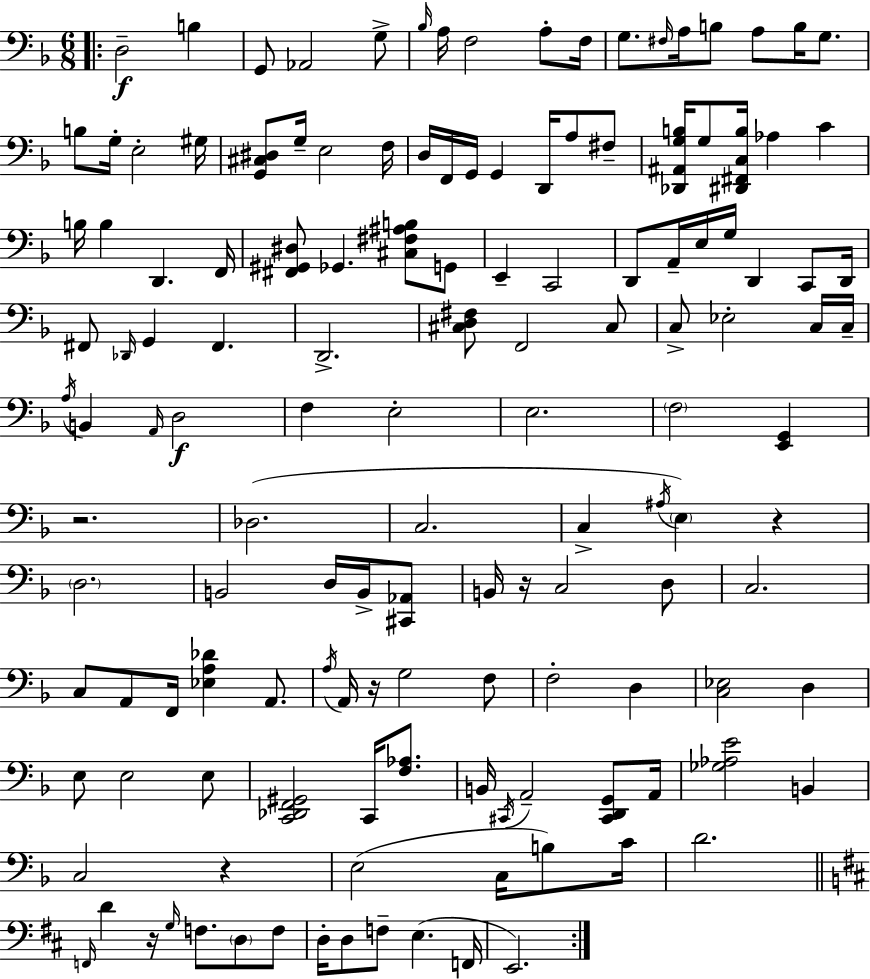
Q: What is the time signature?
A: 6/8